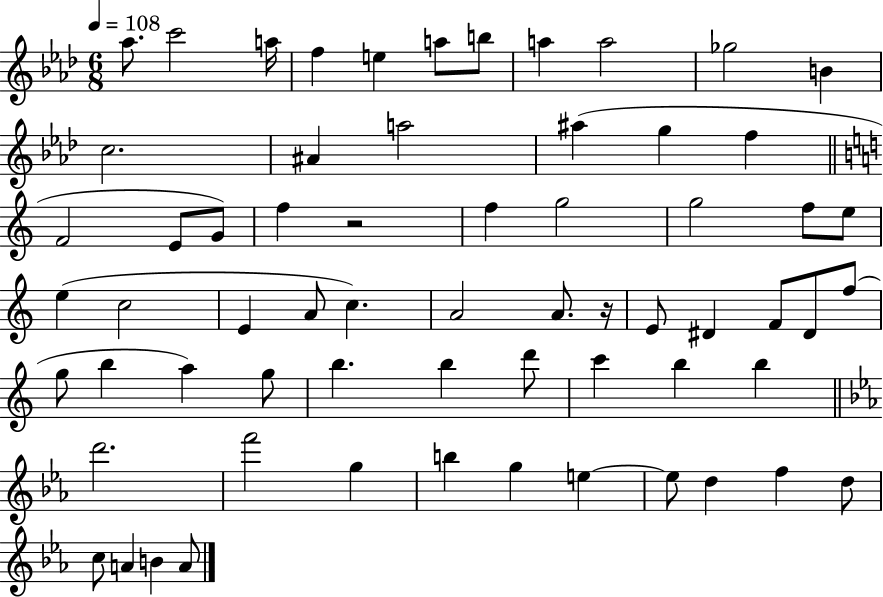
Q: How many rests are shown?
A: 2